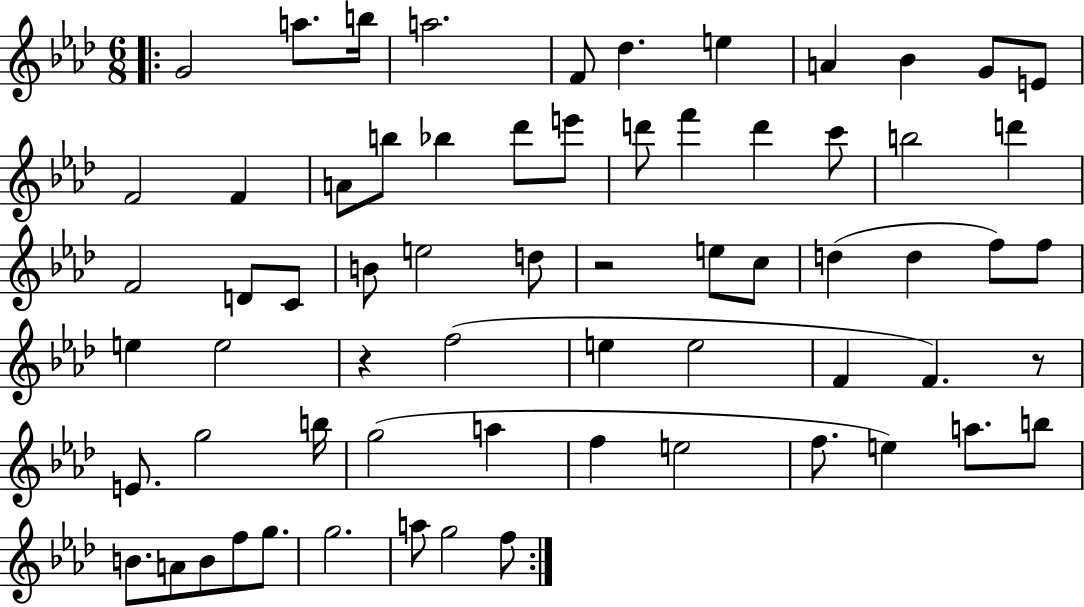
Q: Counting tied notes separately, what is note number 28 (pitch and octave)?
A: B4